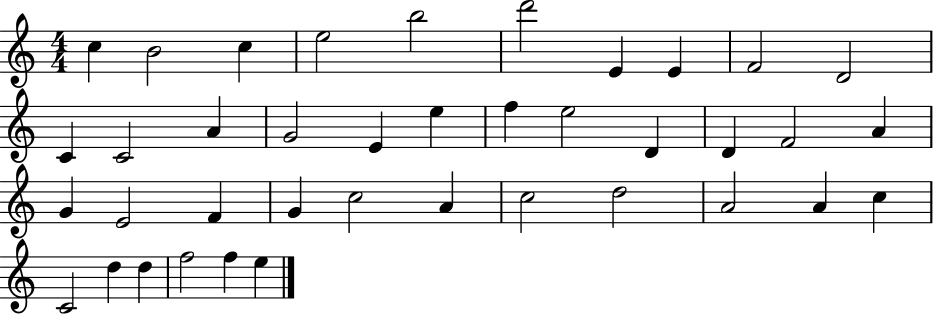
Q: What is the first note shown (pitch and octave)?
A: C5